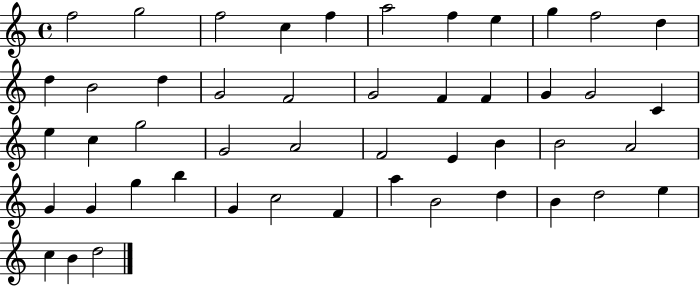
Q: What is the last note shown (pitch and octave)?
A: D5